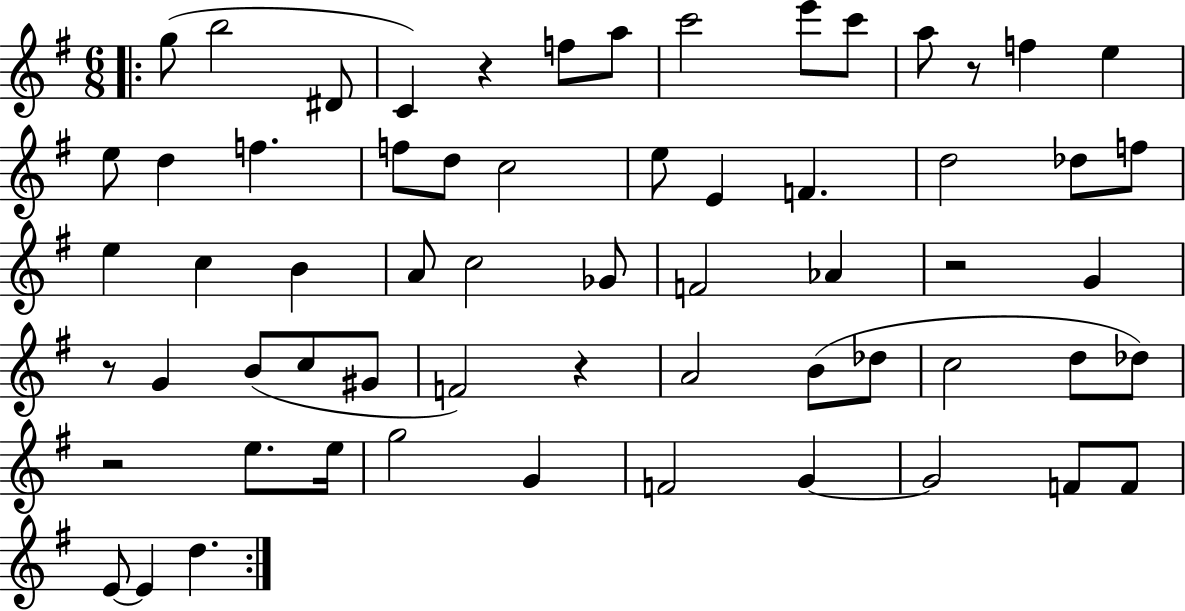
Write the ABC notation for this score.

X:1
T:
M:6/8
L:1/8
K:G
|: (g b4 ^D | C2) z2 =f a | c'4 e' c' | a z =f2 e2 |
e d2 =f3 | =f d c4 | e E2 =F3 | d4 _d =f |
e2 c2 B2 | A c4 _G | =F4 _A2 | z4 G2 |
z G2 (B c ^G | =F4) z2 | A4 (B _d | c4 d _d) |
z4 e3/2 e/2 | g4 G2 | =F4 G2- | G4 =F =F |
E- E2 d3 :|